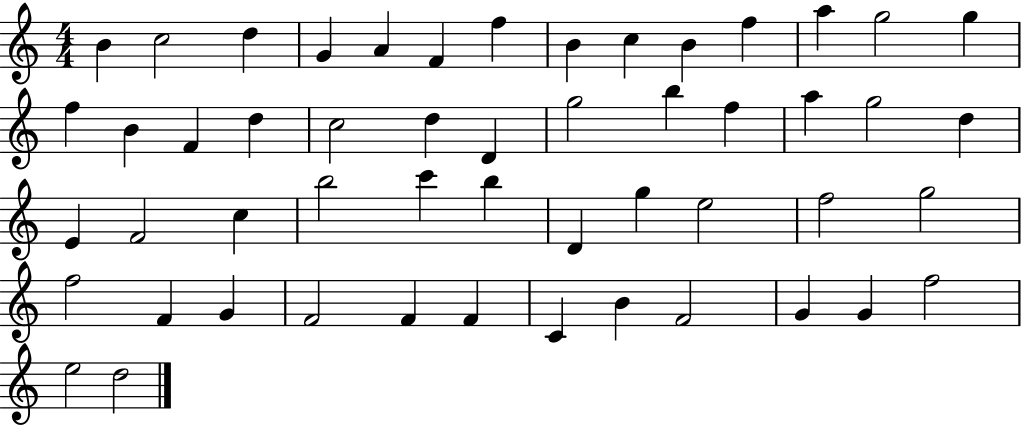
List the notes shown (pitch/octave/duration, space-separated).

B4/q C5/h D5/q G4/q A4/q F4/q F5/q B4/q C5/q B4/q F5/q A5/q G5/h G5/q F5/q B4/q F4/q D5/q C5/h D5/q D4/q G5/h B5/q F5/q A5/q G5/h D5/q E4/q F4/h C5/q B5/h C6/q B5/q D4/q G5/q E5/h F5/h G5/h F5/h F4/q G4/q F4/h F4/q F4/q C4/q B4/q F4/h G4/q G4/q F5/h E5/h D5/h